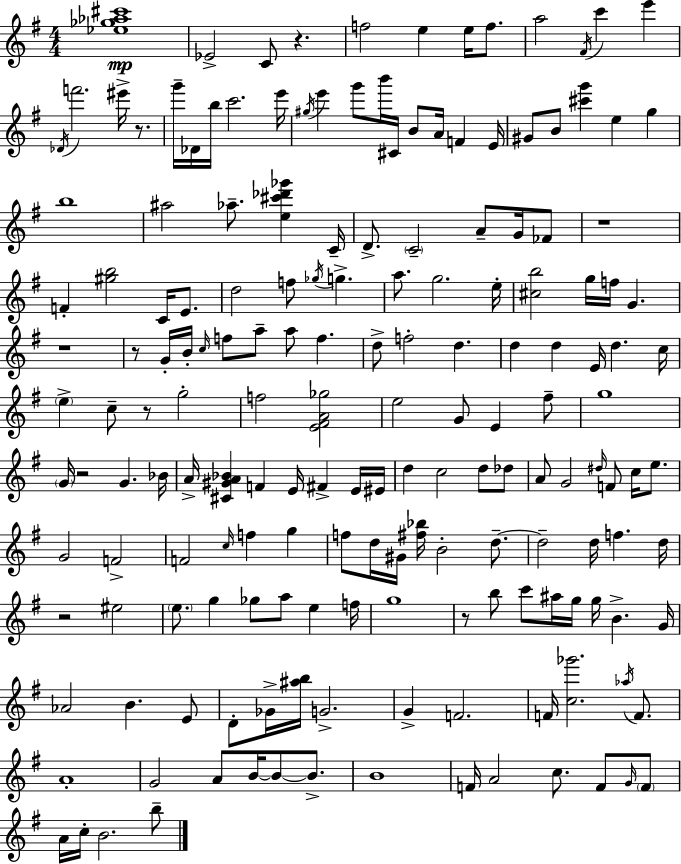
X:1
T:
M:4/4
L:1/8
K:G
!mp![_e_g_a^c']8 | !accent!_E4 C z3 | =f4 e2 e/2 =f3/2 | a4 {/F/2} c'2 e'2 |
{/_D/2} =f'6 !accent!^e'/2 z3/2 | !tenuto!g'/2 _D/2 b/2 c'6 e'/2 | {/^g/2} e'2 =g' b'/2 ^C/2 B A/2 =F2 E/2 | ^G B [^c'=g']2 e2 =g2 |
b8 | ^a4 !tenuto!_a3/2 [e^c'_d'_g']2 !tenuto!=C/2 | !accent!D3/2 !tenuto!C4 !tenuto!A G/2 _F | z8 |
.=F2 [^gb]4 C/2 E3/2 | d4 =f {/_g/2} !accent!=g3 | a3/2 g6 .e/2 | [^cb]4 g/2 =f/2 G3 |
z8 | z .G/2 .B/2 {c/2} =f !tenuto!a a =f3 | !accent!d .=f4 d3 | d2 d2 E/2 d3 c/2 |
!accent!e2 !tenuto!c z .g4 | =f4 [E^FA_g]4 | e4 G E2 !tenuto!f | g8 |
G/2 z4 G3 _B/2 | !accent!A/2 [^C^GA_B]2 =F2 E/2 !accent!^F2 E/2 ^E/2 | d2 c4 d _d | A G4 {^d/2} =F c/2 e3/2 |
G4 !accent!=F4 | =F4 {c/2} =f2 g2 | =f d/2 ^G/2 [^f_b]/2 .=B4 !tenuto!d3/2- | !tenuto!d4 d/2 =f3 d/2 |
z4 ^e4 | e3/2 g2 _g a e2 =f/2 | g8 | z b c' ^a/2 g/2 g/2 !accent!B3 G/2 |
_A4 B3 E | .D !accent!_G/2 [^ab]/2 !accent!=G6 | !accent!G2 =F6 | =F/2 [c_g']6 {/_a/2} =F3/2 |
.A8 | G4 A B/2- B- !accent!B3/2 | B8 | =F/2 A4 c3/2 =F {G/2} =F |
A/2 .c/2 B6 !tenuto!b |]